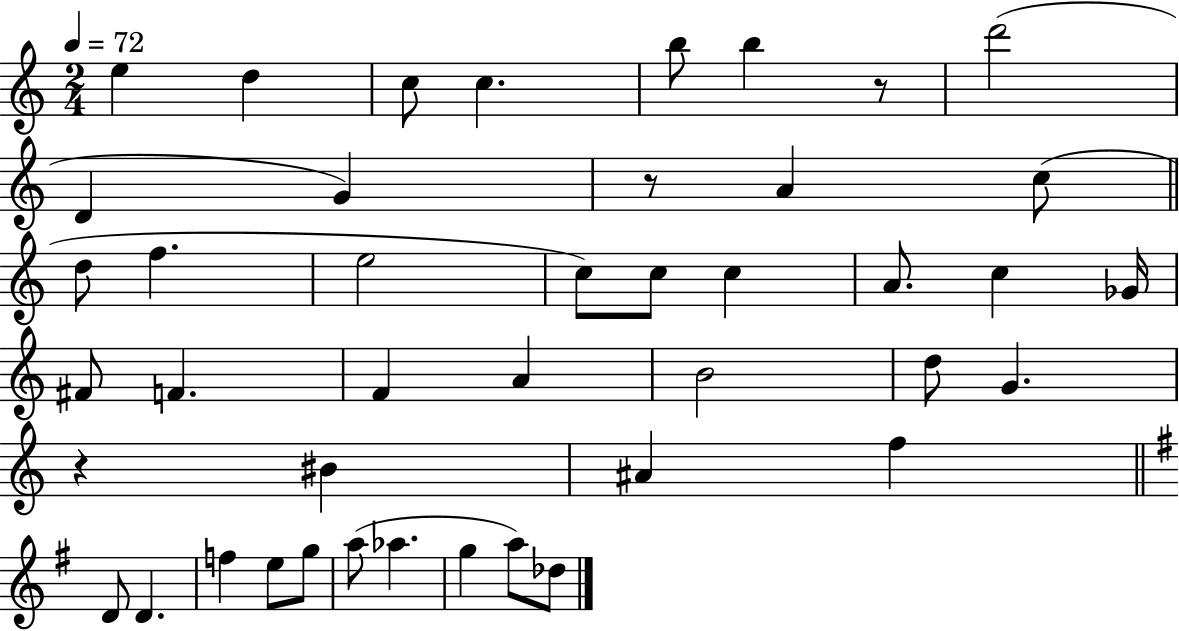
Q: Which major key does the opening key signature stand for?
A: C major